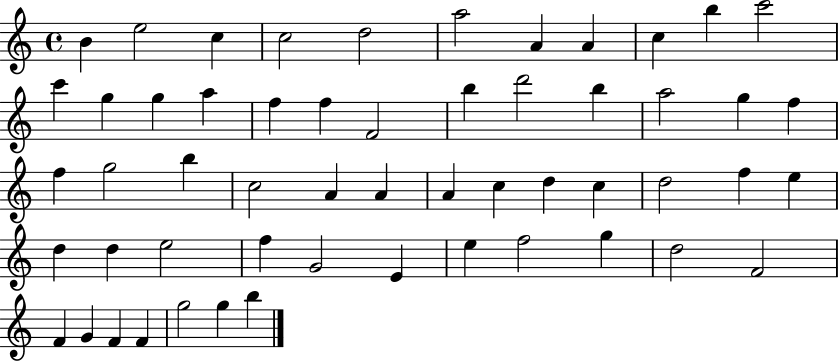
{
  \clef treble
  \time 4/4
  \defaultTimeSignature
  \key c \major
  b'4 e''2 c''4 | c''2 d''2 | a''2 a'4 a'4 | c''4 b''4 c'''2 | \break c'''4 g''4 g''4 a''4 | f''4 f''4 f'2 | b''4 d'''2 b''4 | a''2 g''4 f''4 | \break f''4 g''2 b''4 | c''2 a'4 a'4 | a'4 c''4 d''4 c''4 | d''2 f''4 e''4 | \break d''4 d''4 e''2 | f''4 g'2 e'4 | e''4 f''2 g''4 | d''2 f'2 | \break f'4 g'4 f'4 f'4 | g''2 g''4 b''4 | \bar "|."
}